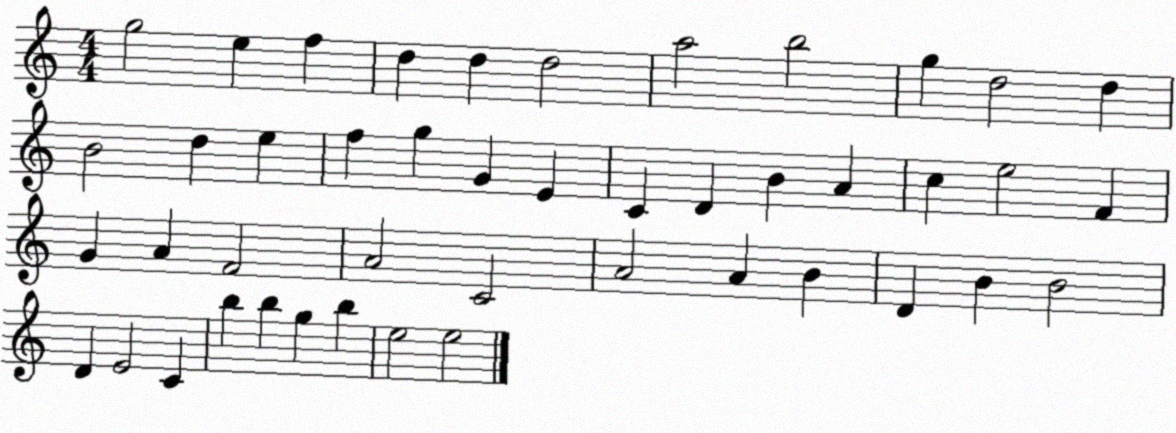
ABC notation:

X:1
T:
M:4/4
L:1/8
K:C
g4 e2 f2 | d2 d2 d4 | a4 b4 | g2 d4 d2 |
B4 d2 e2 | f2 g2 G2 E2 | C2 D2 B2 A2 | c2 e4 F2 |
G2 A2 F4 | A4 C4 | A4 A2 B2 | D2 B2 B4 |
D2 E4 C2 | b2 b2 g2 b2 | e4 e4 |]